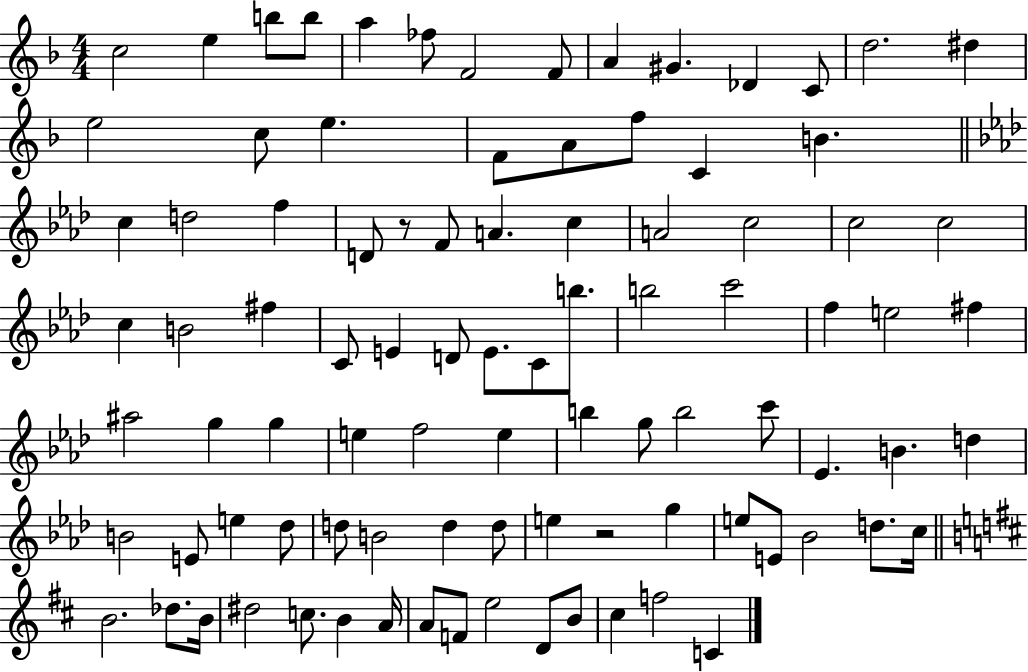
{
  \clef treble
  \numericTimeSignature
  \time 4/4
  \key f \major
  c''2 e''4 b''8 b''8 | a''4 fes''8 f'2 f'8 | a'4 gis'4. des'4 c'8 | d''2. dis''4 | \break e''2 c''8 e''4. | f'8 a'8 f''8 c'4 b'4. | \bar "||" \break \key f \minor c''4 d''2 f''4 | d'8 r8 f'8 a'4. c''4 | a'2 c''2 | c''2 c''2 | \break c''4 b'2 fis''4 | c'8 e'4 d'8 e'8. c'8 b''8. | b''2 c'''2 | f''4 e''2 fis''4 | \break ais''2 g''4 g''4 | e''4 f''2 e''4 | b''4 g''8 b''2 c'''8 | ees'4. b'4. d''4 | \break b'2 e'8 e''4 des''8 | d''8 b'2 d''4 d''8 | e''4 r2 g''4 | e''8 e'8 bes'2 d''8. c''16 | \break \bar "||" \break \key d \major b'2. des''8. b'16 | dis''2 c''8. b'4 a'16 | a'8 f'8 e''2 d'8 b'8 | cis''4 f''2 c'4 | \break \bar "|."
}